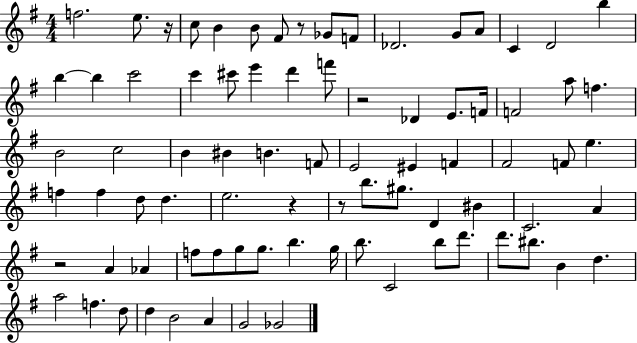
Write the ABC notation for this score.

X:1
T:
M:4/4
L:1/8
K:G
=f6 e3/2 z/2 | c B2 B F z _G =F | _D6 G A | C2 D4 b2 |
b2- b2 c'4 | c'2 ^c' e'2 d'2 =f' | z4 _D2 E3/2 =F/2 | =F4 a =f3 |
B4 c4 | B2 ^B2 =B3 =F | E4 ^E2 =F2 | F4 =F e3 |
=f2 =f2 d d3 | e6 z2 | z b3/2 ^g3/2 D2 ^B2 | C6 A2 |
z4 A2 _A2 | =f =f g g3/2 b3 g/2 | b3/2 C4 b d'3/2 | d'3/2 ^b3/2 =B2 d3 |
a4 =f3 d | d2 B4 A2 | G4 _G4 |]